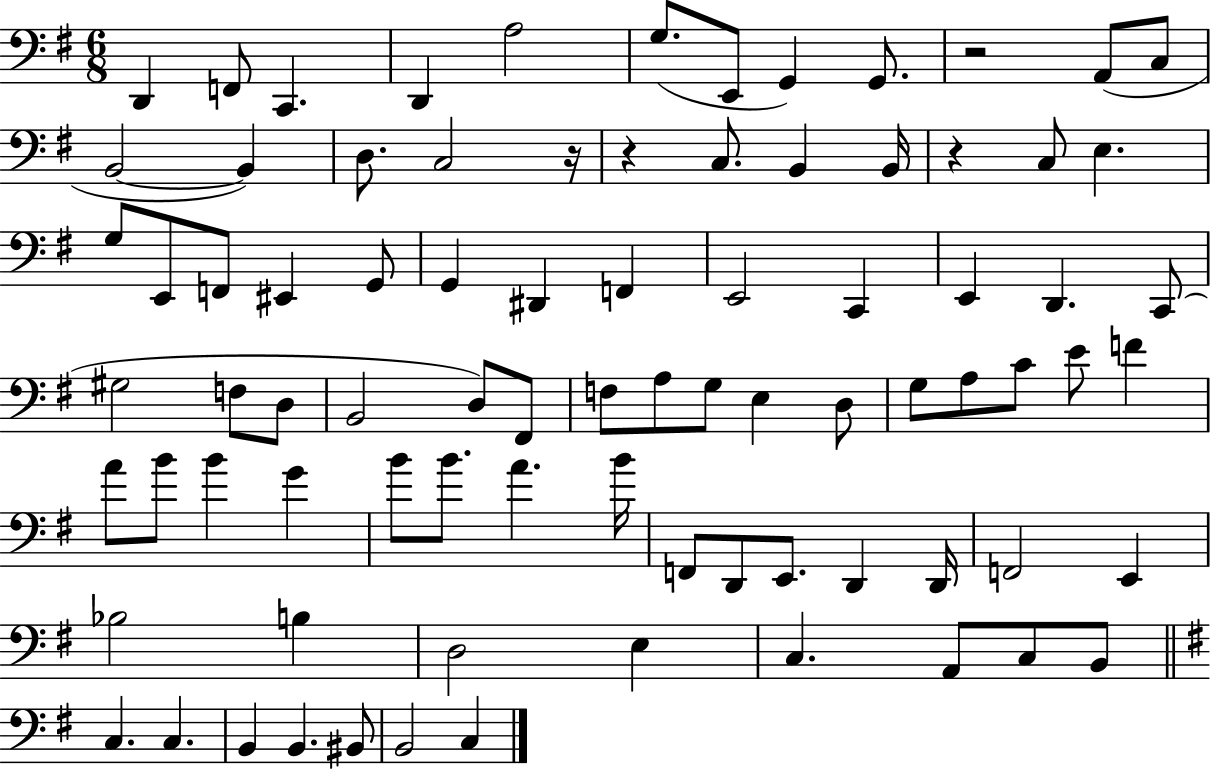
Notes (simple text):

D2/q F2/e C2/q. D2/q A3/h G3/e. E2/e G2/q G2/e. R/h A2/e C3/e B2/h B2/q D3/e. C3/h R/s R/q C3/e. B2/q B2/s R/q C3/e E3/q. G3/e E2/e F2/e E#2/q G2/e G2/q D#2/q F2/q E2/h C2/q E2/q D2/q. C2/e G#3/h F3/e D3/e B2/h D3/e F#2/e F3/e A3/e G3/e E3/q D3/e G3/e A3/e C4/e E4/e F4/q A4/e B4/e B4/q G4/q B4/e B4/e. A4/q. B4/s F2/e D2/e E2/e. D2/q D2/s F2/h E2/q Bb3/h B3/q D3/h E3/q C3/q. A2/e C3/e B2/e C3/q. C3/q. B2/q B2/q. B#2/e B2/h C3/q